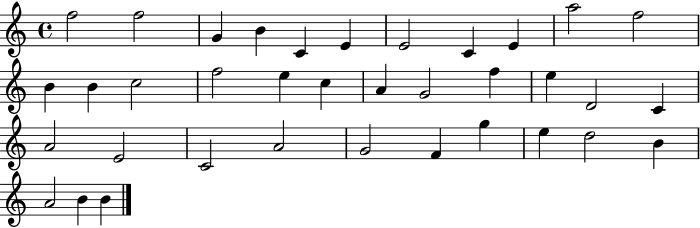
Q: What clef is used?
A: treble